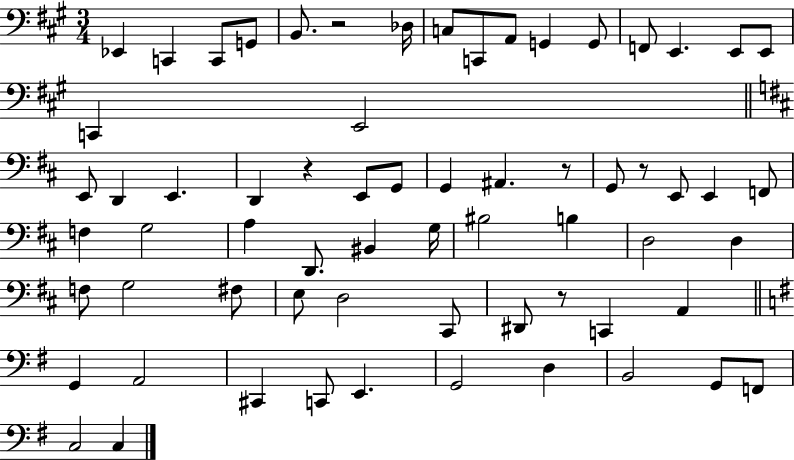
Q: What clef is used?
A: bass